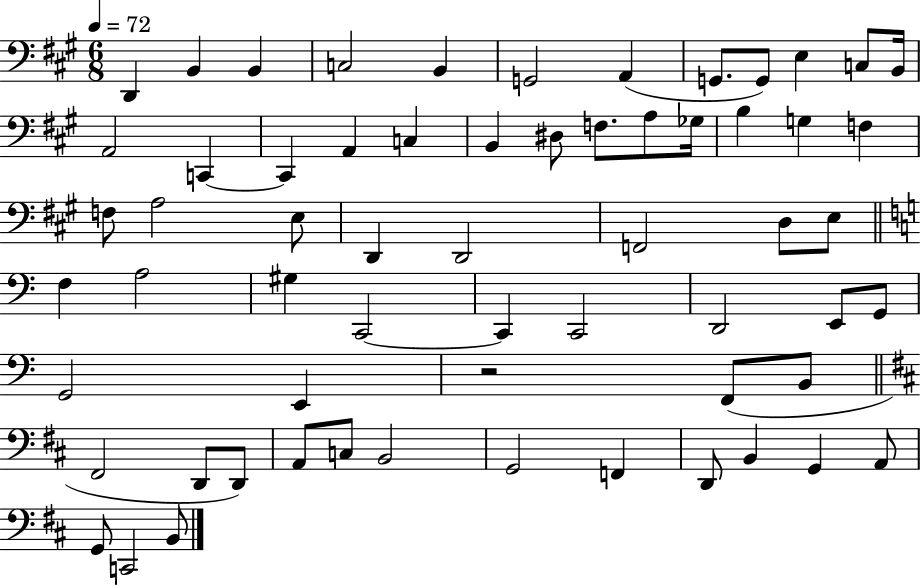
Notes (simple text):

D2/q B2/q B2/q C3/h B2/q G2/h A2/q G2/e. G2/e E3/q C3/e B2/s A2/h C2/q C2/q A2/q C3/q B2/q D#3/e F3/e. A3/e Gb3/s B3/q G3/q F3/q F3/e A3/h E3/e D2/q D2/h F2/h D3/e E3/e F3/q A3/h G#3/q C2/h C2/q C2/h D2/h E2/e G2/e G2/h E2/q R/h F2/e B2/e F#2/h D2/e D2/e A2/e C3/e B2/h G2/h F2/q D2/e B2/q G2/q A2/e G2/e C2/h B2/e